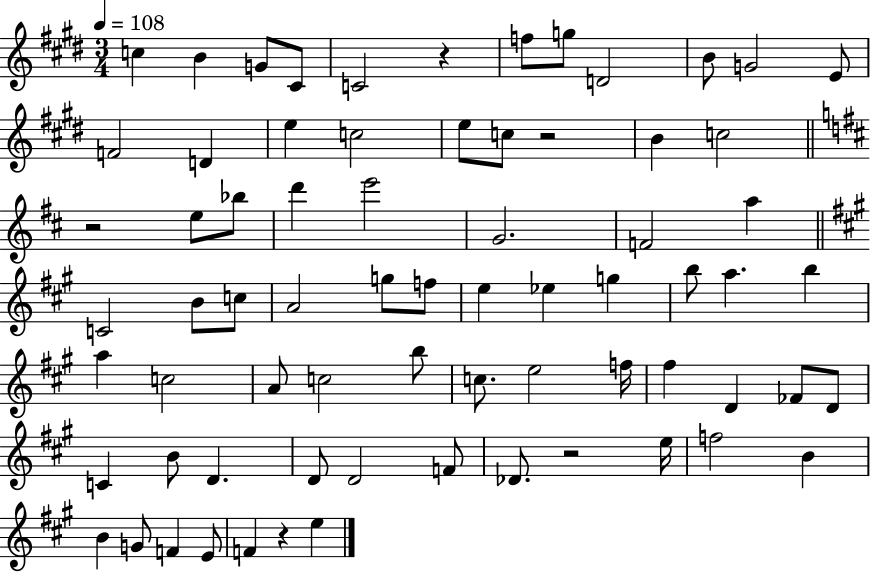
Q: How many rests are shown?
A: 5